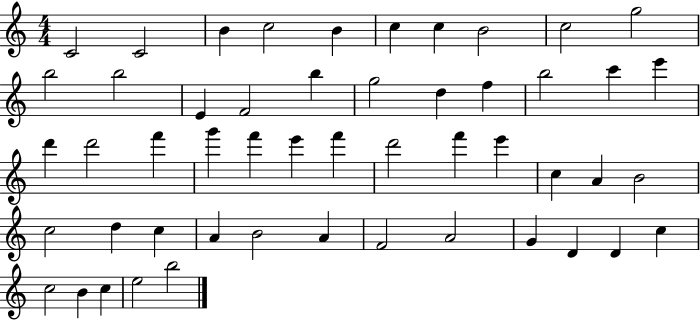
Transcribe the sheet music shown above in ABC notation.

X:1
T:
M:4/4
L:1/8
K:C
C4 C4 | B2 c4 B2 | c2 c2 B4 | c4 g4 |
b4 b4 | E2 F4 b2 | g4 d2 f2 | b4 c'2 e'2 |
d'2 d'4 f'2 | g'2 f'2 e'2 f'2 | d'4 f'2 e'2 | c2 A2 B4 |
c4 d2 c2 | A2 B4 A2 | F4 A4 | G2 D2 D2 c2 |
c4 B2 c2 | e4 b4 |]